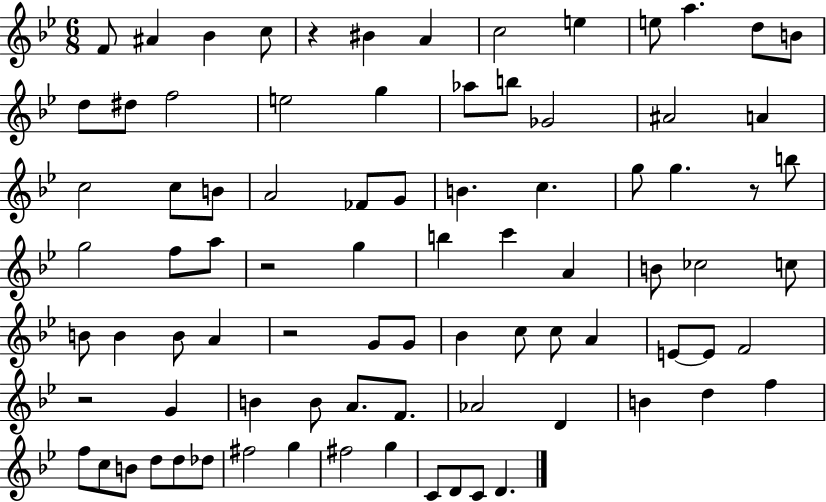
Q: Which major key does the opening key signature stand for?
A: Bb major